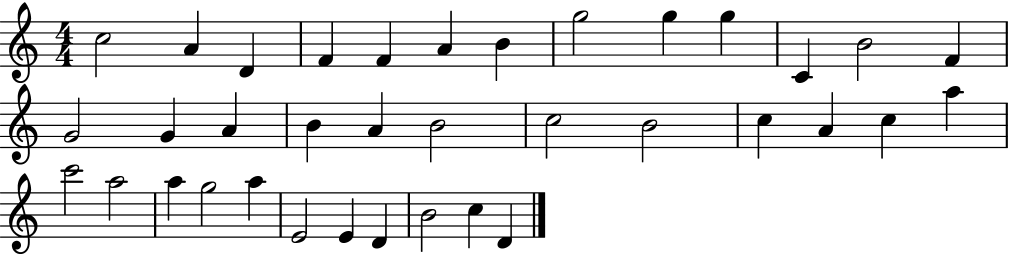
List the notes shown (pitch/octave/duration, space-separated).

C5/h A4/q D4/q F4/q F4/q A4/q B4/q G5/h G5/q G5/q C4/q B4/h F4/q G4/h G4/q A4/q B4/q A4/q B4/h C5/h B4/h C5/q A4/q C5/q A5/q C6/h A5/h A5/q G5/h A5/q E4/h E4/q D4/q B4/h C5/q D4/q